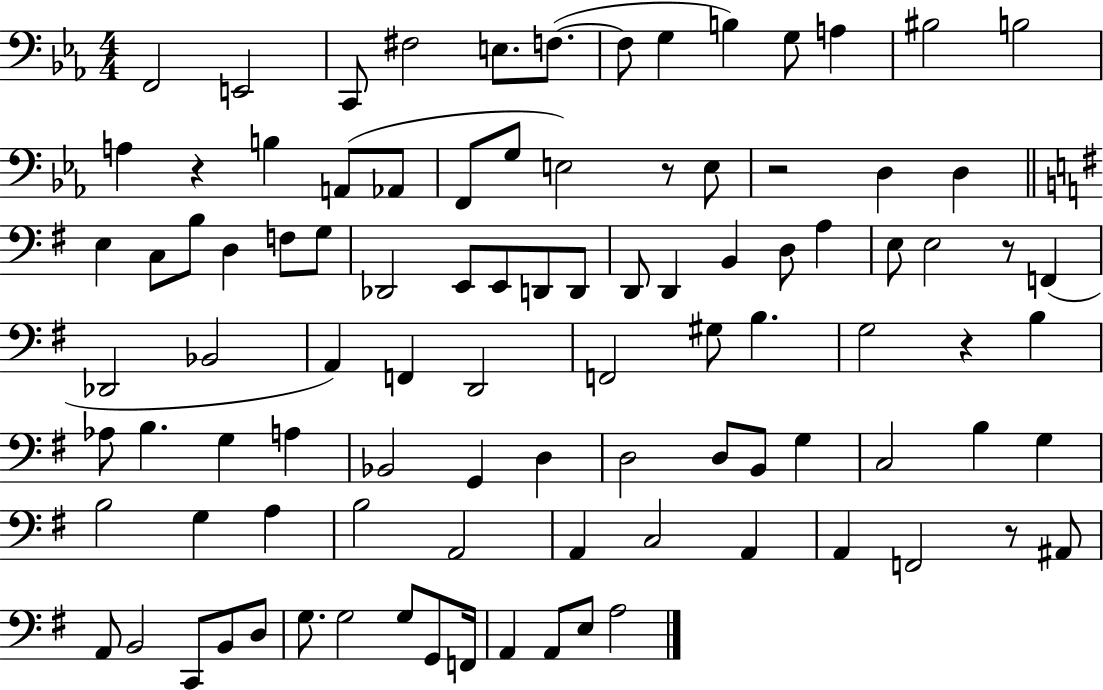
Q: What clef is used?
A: bass